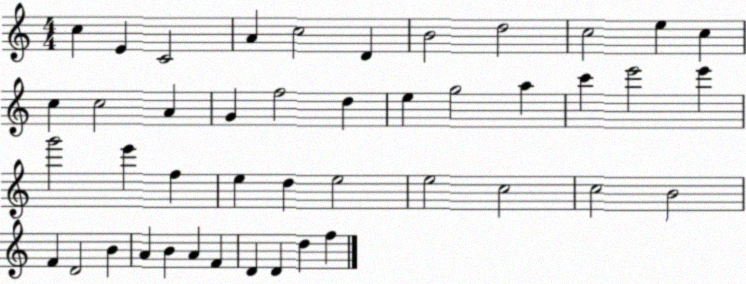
X:1
T:
M:4/4
L:1/8
K:C
c2 E2 C4 | A2 c4 D2 | B4 d4 | c4 e2 c2 |
c2 c4 A2 | G2 f4 d2 | e2 g4 a2 | c'2 e'4 e'2 |
g'4 e'2 f2 | e2 d2 e4 | e4 c4 | c4 B4 |
F2 D4 B2 | A2 B2 A2 F2 | D2 D2 d2 f2 |]